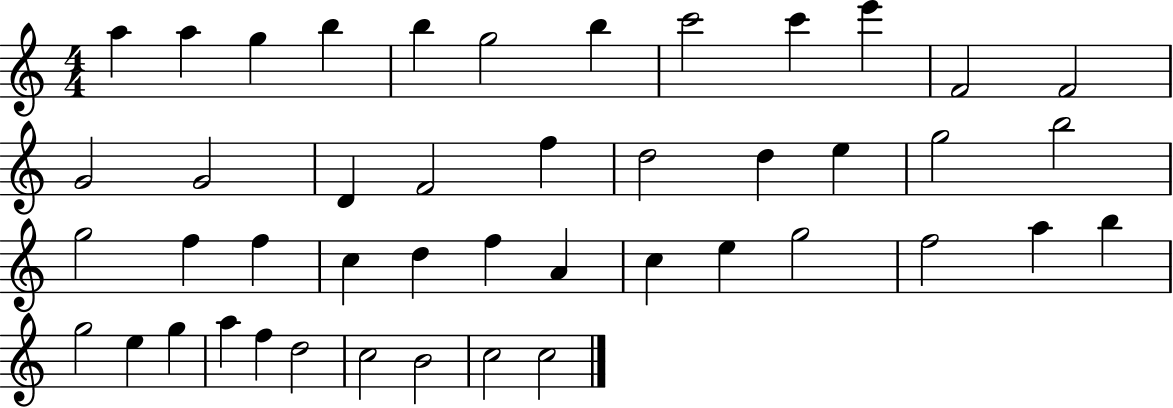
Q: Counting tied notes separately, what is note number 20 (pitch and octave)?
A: E5